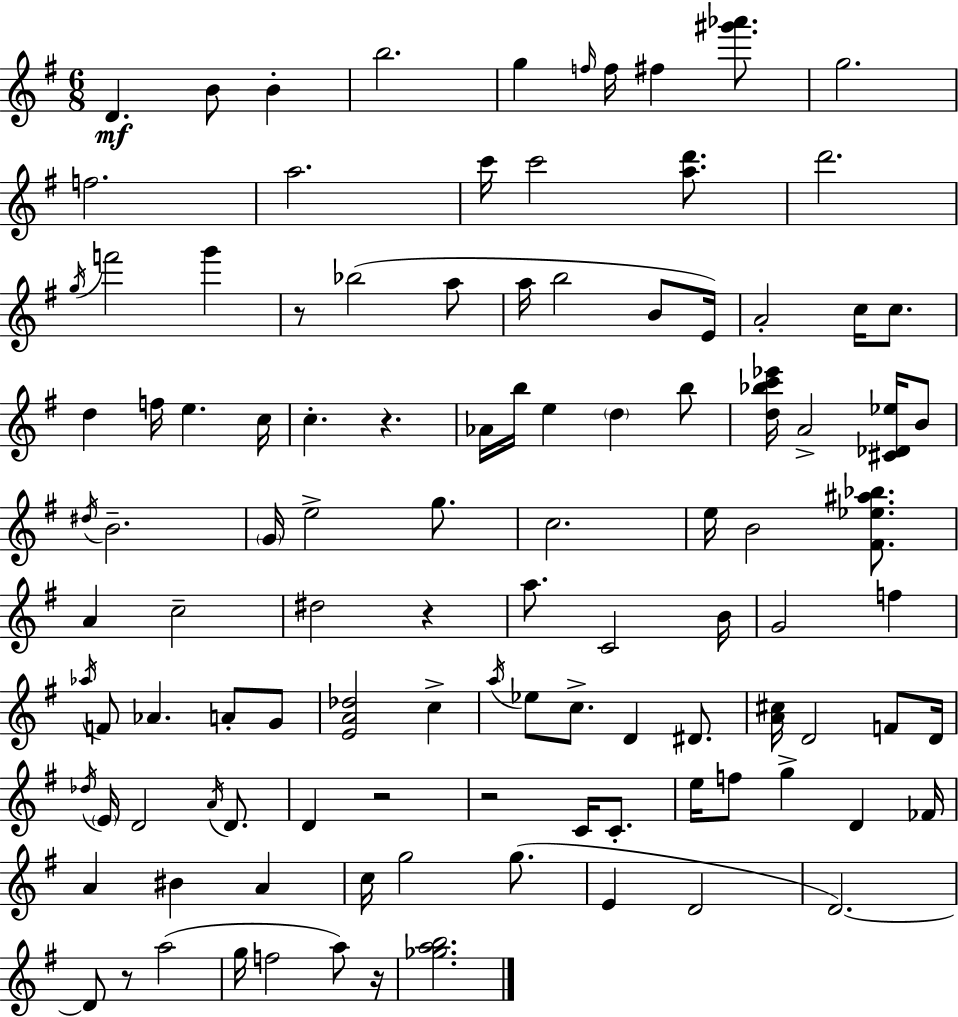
{
  \clef treble
  \numericTimeSignature
  \time 6/8
  \key e \minor
  d'4.\mf b'8 b'4-. | b''2. | g''4 \grace { f''16 } f''16 fis''4 <gis''' aes'''>8. | g''2. | \break f''2. | a''2. | c'''16 c'''2 <a'' d'''>8. | d'''2. | \break \acciaccatura { g''16 } f'''2 g'''4 | r8 bes''2( a''8 | a''16 b''2 b'8 e'16) | a'2-. c''16 c''8. | \break d''4 f''16 e''4. c''16 | c''4.-. r4. | aes'16 b''16 e''4 \parenthesize d''4 b''8 | <d'' bes'' c''' ees'''>16 a'2-> <cis' des' ees''>16 b'8 | \break \acciaccatura { dis''16 } b'2.-- | \parenthesize g'16 e''2-> g''8. | c''2. | e''16 b'2 <fis' ees'' ais'' bes''>8. | \break a'4 c''2-- | dis''2 r4 | a''8. c'2 b'16 | g'2 f''4 | \break \acciaccatura { aes''16 } f'8 aes'4. a'8-. g'8 | <e' a' des''>2 c''4-> | \acciaccatura { a''16 } ees''8 c''8.-> d'4 dis'8. | <a' cis''>16 d'2 f'8 d'16 | \break \acciaccatura { des''16 } \parenthesize e'16 d'2 \acciaccatura { a'16 } d'8. | d'4 r2 | r2 c'16 c'8.-. | e''16 f''8 g''4-> d'4 fes'16 | \break a'4 bis'4 a'4 | c''16 g''2 g''8.( | e'4 d'2 | d'2.~) | \break d'8 r8 a''2( | g''16 f''2 a''8) r16 | <ges'' a'' b''>2. | \bar "|."
}